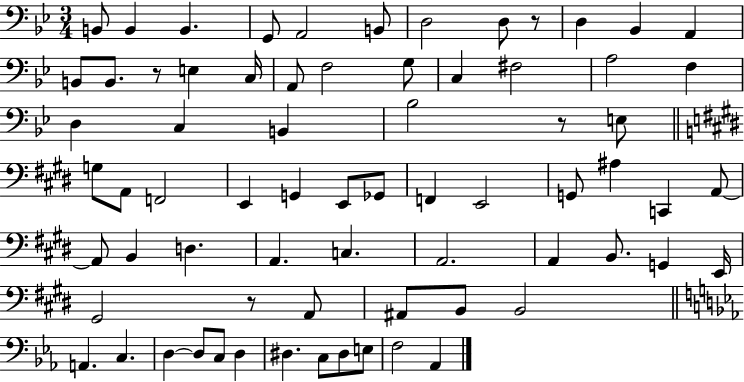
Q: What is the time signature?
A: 3/4